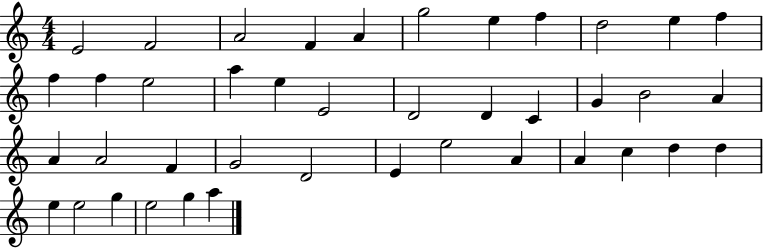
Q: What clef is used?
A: treble